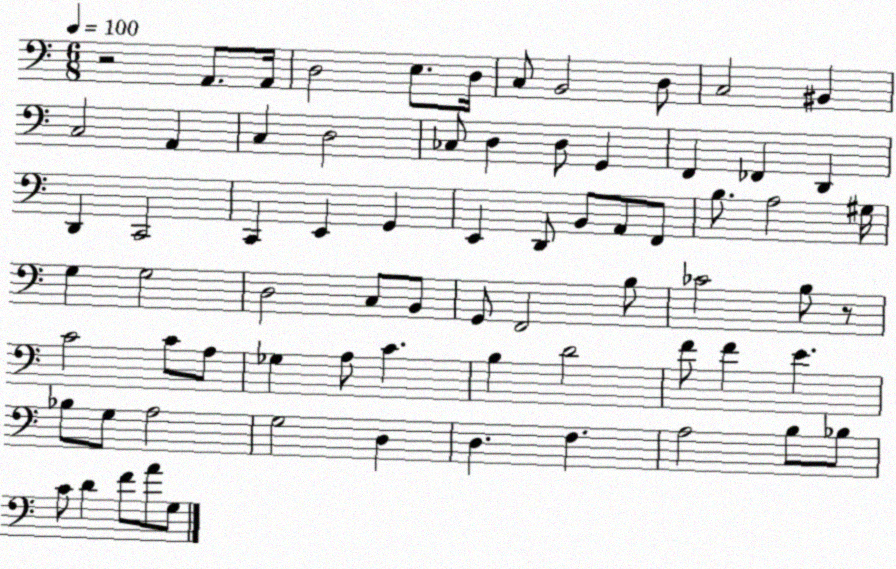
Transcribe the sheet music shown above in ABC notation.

X:1
T:
M:6/8
L:1/8
Q:1/4=100
K:C clef=bass
z4 A,,3/2 A,,/2 | D,4 E,3/2 D,/2 | C, B,,4 D, | C,4 ^B,,2 |
C,4 A,,2 | C,2 D,4 | _C, D,2 D, G,,2 | F,,2 _F,,2 D,,2 |
D,,2 C,,4 | C,,2 E,,2 G,,2 | E,,2 D,, B,, A,, F,, | B,3/2 A,4 ^G,/2 |
G,2 G,4 | D,4 C, B,, | G,, F,,4 B, | _C4 B, z |
C4 C A, | _G,2 A, C3 | B,2 D4 | F F2 E3 |
_B, G, A,4 | G,4 D,2 | D,3 F,3 | A,4 B, _B, |
C D2 F A G, |]